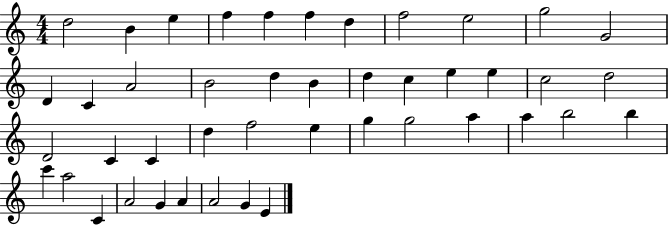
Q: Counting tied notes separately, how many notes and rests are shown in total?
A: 44